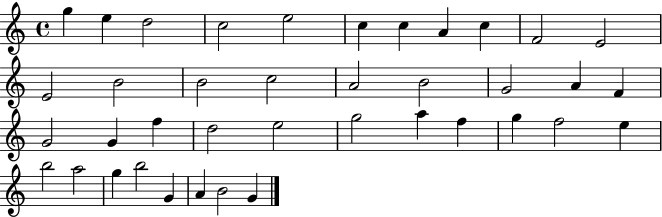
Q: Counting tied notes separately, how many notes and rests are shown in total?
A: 39